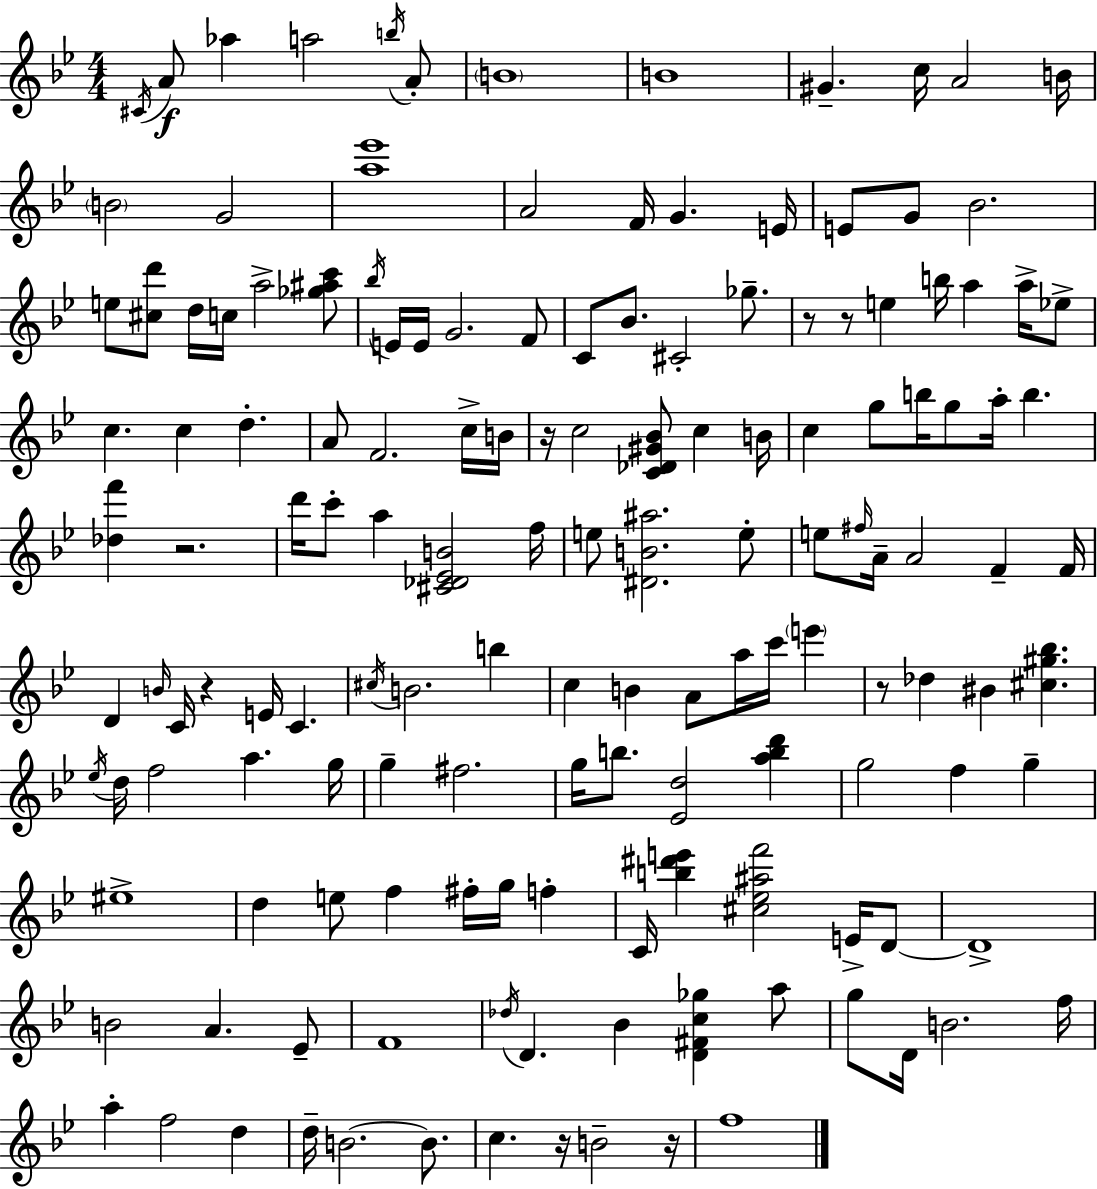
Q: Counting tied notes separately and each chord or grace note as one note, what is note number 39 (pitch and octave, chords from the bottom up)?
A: B5